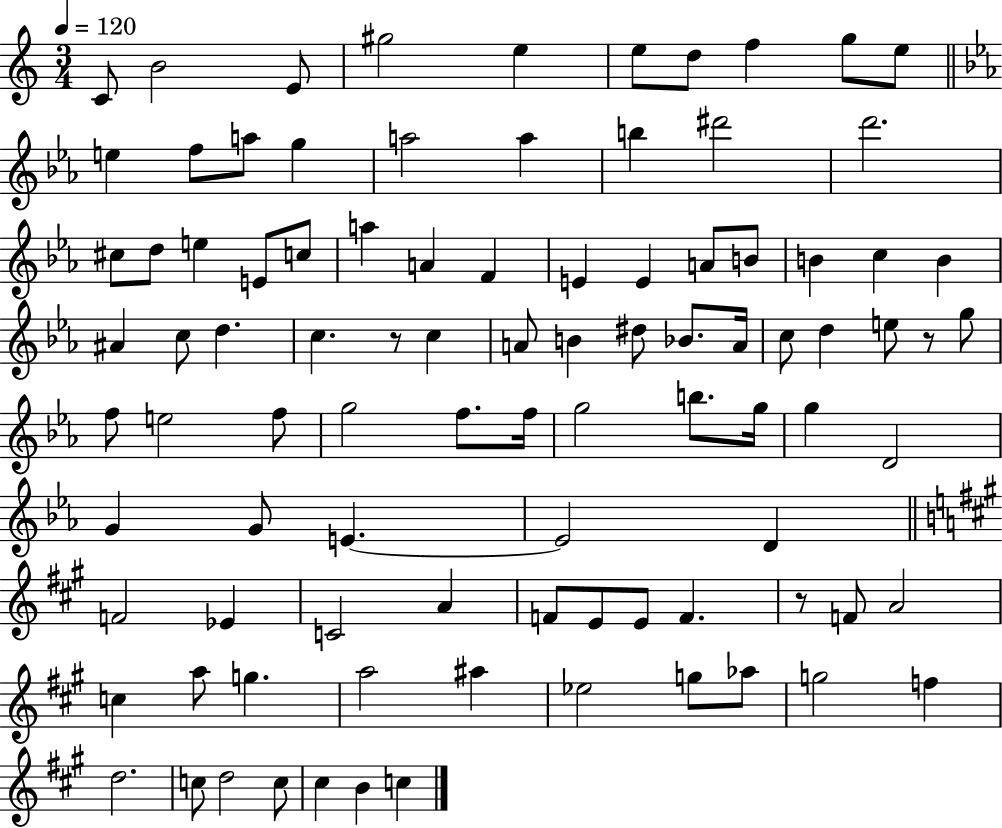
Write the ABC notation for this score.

X:1
T:
M:3/4
L:1/8
Q:1/4=120
K:C
C B4 E | ^g4 e2 | e d f2 g e ||
K:Eb
=e2 f =a g2 | =a4 =a2 | =b2 ^d'4 | d'6 |
^c d =e2 =E =c | =a2 =A2 F2 | =E2 =E2 =A =B | =B2 c2 =B2 |
^A2 c d3 | c3 z c2 | =A =B2 ^d _B3/2 =A/2 | c d2 =e z g |
f =e4 f | g4 f3/2 f/2 | g4 =b3/2 g/2 | g2 D4 |
G2 G =E3- | =E4 D2 ||
K:A
=F4 _E2 | =C4 A2 | =F E E =F3 | z =F A4 |
=c2 a =g3 | a4 ^a2 | _e4 =g _a | =g4 =f2 |
d6 | =c d4 =c | c2 B2 =c2 |]